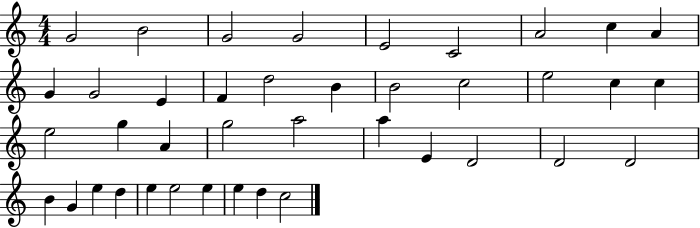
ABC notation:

X:1
T:
M:4/4
L:1/8
K:C
G4 B4 | G4 G4 | E4 C4 | A4 c2 A2 |
G2 G4 E2 | F2 d4 B2 | B4 c4 | e4 c2 c2 |
e4 g2 A2 | g4 a4 | a2 E2 D4 | D4 D4 |
B2 G2 e2 d2 | e2 e4 e2 | e2 d2 c4 |]